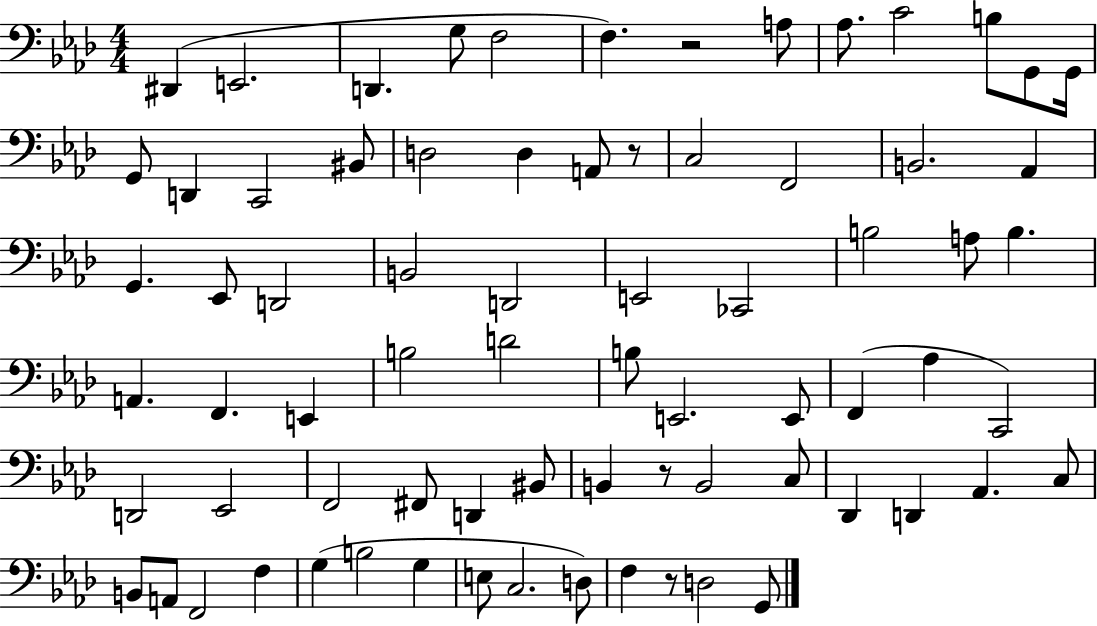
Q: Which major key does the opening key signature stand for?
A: Ab major